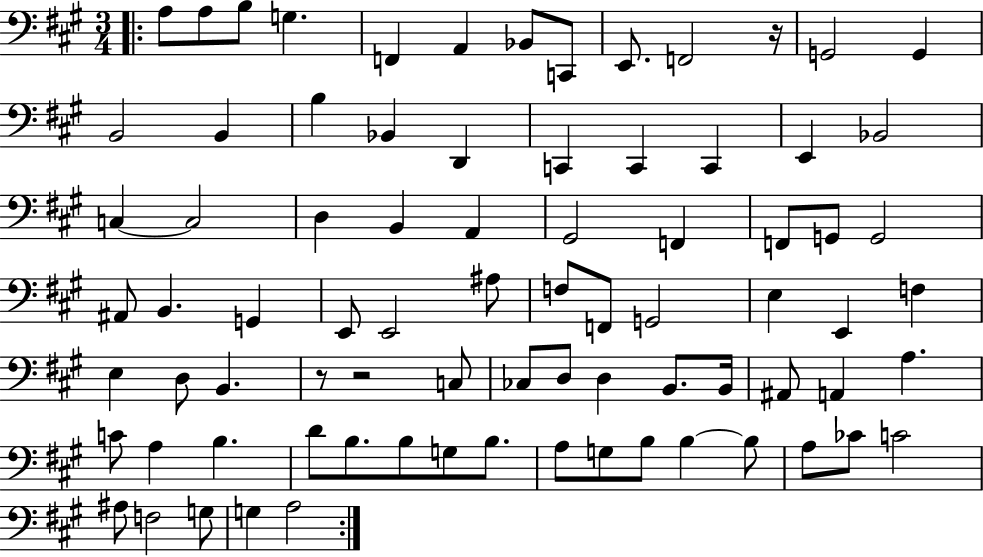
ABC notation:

X:1
T:
M:3/4
L:1/8
K:A clef=bass
|: A, A, B, =G,3 | =F,,2 A,,2 _B,, =C,, | E,,3/2 =F,,4 z/2 | =G,,4 =G,,2 |
B,,4 B,,2 | B,2 _B,,2 D,,2 | =C,,2 =C,,2 =C,,2 | E,,2 _B,,4 |
=C,2- =C,4 | D,2 B,,2 A,,2 | G,,4 =F,,2 | =F,, =G,, =G,,4 |
^A,, B,,3 =G,,2 | E,, E,,4 ^A, | =F, =F,, =G,,4 | E,2 E,,2 =F,2 |
E,2 D, B,,3 | z z4 =C, | _C, D, D,2 B,,3/2 B,,/2 | ^A,, =A,,2 =A,3 |
=C A,2 B,3 | D B,3/2 B, =G, B,3/2 | A, =G, B, B,2- B, | A, _C =C4 |
^A, =F,4 =G, | =G,2 A,4 :|